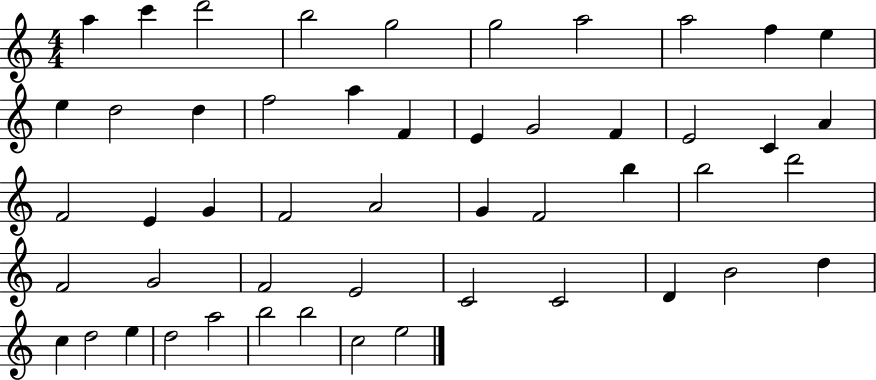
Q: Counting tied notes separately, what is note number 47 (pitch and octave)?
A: B5